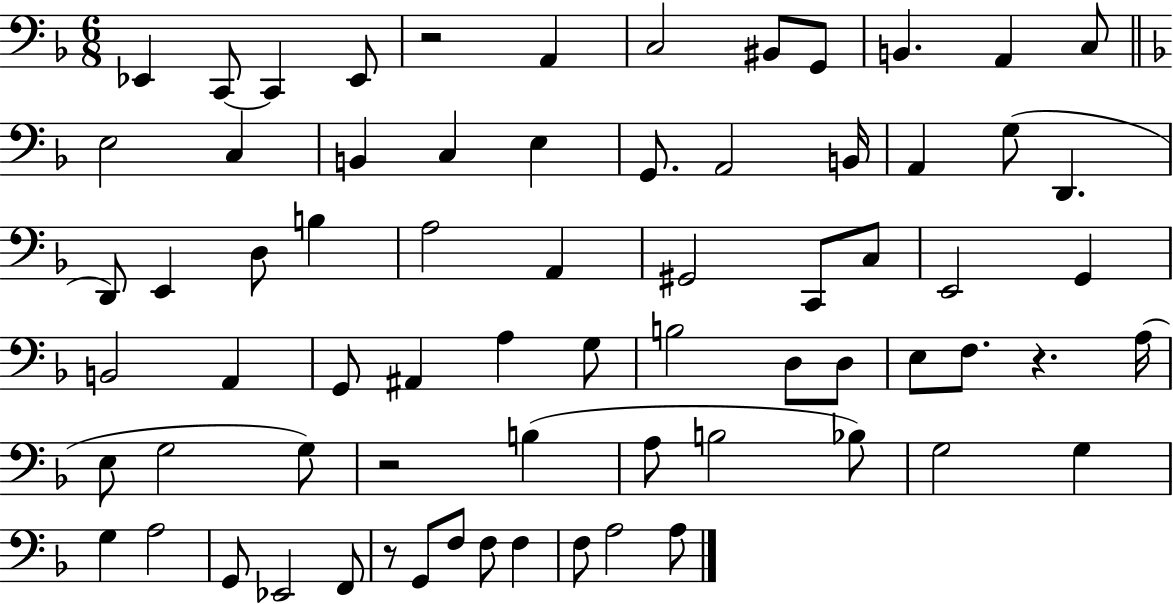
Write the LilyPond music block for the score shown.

{
  \clef bass
  \numericTimeSignature
  \time 6/8
  \key f \major
  ees,4 c,8~ c,4 ees,8 | r2 a,4 | c2 bis,8 g,8 | b,4. a,4 c8 | \break \bar "||" \break \key f \major e2 c4 | b,4 c4 e4 | g,8. a,2 b,16 | a,4 g8( d,4. | \break d,8) e,4 d8 b4 | a2 a,4 | gis,2 c,8 c8 | e,2 g,4 | \break b,2 a,4 | g,8 ais,4 a4 g8 | b2 d8 d8 | e8 f8. r4. a16( | \break e8 g2 g8) | r2 b4( | a8 b2 bes8) | g2 g4 | \break g4 a2 | g,8 ees,2 f,8 | r8 g,8 f8 f8 f4 | f8 a2 a8 | \break \bar "|."
}